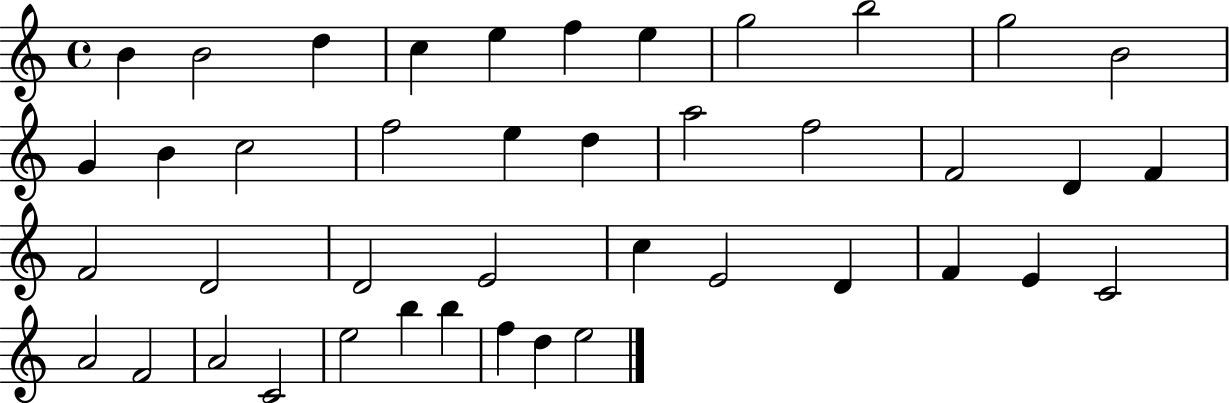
B4/q B4/h D5/q C5/q E5/q F5/q E5/q G5/h B5/h G5/h B4/h G4/q B4/q C5/h F5/h E5/q D5/q A5/h F5/h F4/h D4/q F4/q F4/h D4/h D4/h E4/h C5/q E4/h D4/q F4/q E4/q C4/h A4/h F4/h A4/h C4/h E5/h B5/q B5/q F5/q D5/q E5/h